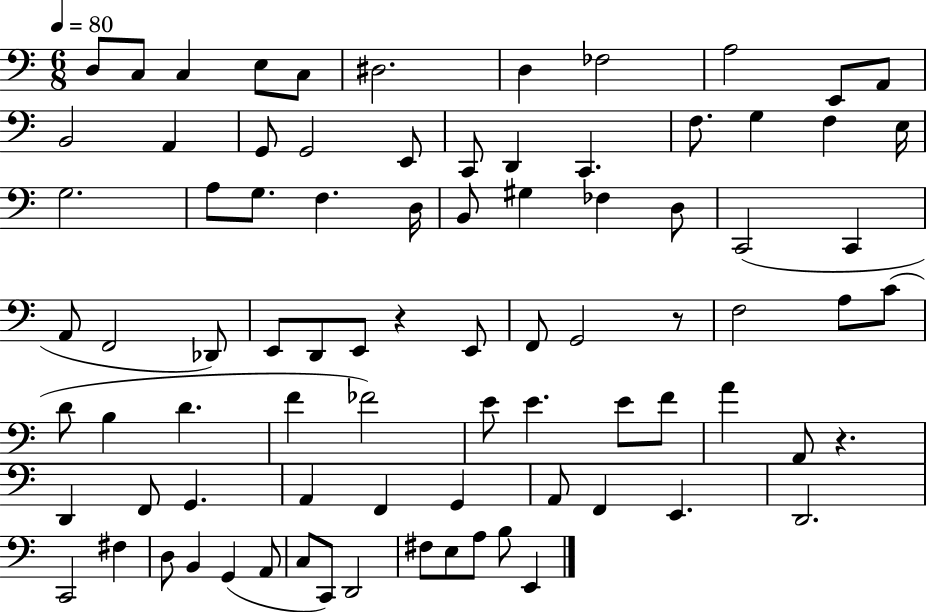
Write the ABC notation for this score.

X:1
T:
M:6/8
L:1/8
Q:1/4=80
K:C clef=bass
D, C, C,2 E, C, | ^D,6 | D,2 _F,4 | A,4 E,, A,, |
B,,4 A,,2 | G,, G,,4 E,, | C,, D,,2 C,,3 | F,3/2 G,2 F,2 E,/2 |
G,6 | A, G,3/2 F,3 D,/2 | B,, ^G,2 _F,2 D, | (C,,4 C,,2 |
A,, F,,4 _D,,) | E,, D,, E,, z2 E,, | F,, G,,4 z | F,4 A, (C |
D B,2 D3 | F2 _F4) | E E3 E F | A2 A,, z3 |
D,,2 F,, G,,3 | A,,2 F,,2 G,,2 | A,, F,,2 E,,3 | D,,6 |
C,,4 ^F,2 | D, B,,2 (G,,2 A,, | C, C,,) D,,4 | ^F, E, A, B, E,,2 |]